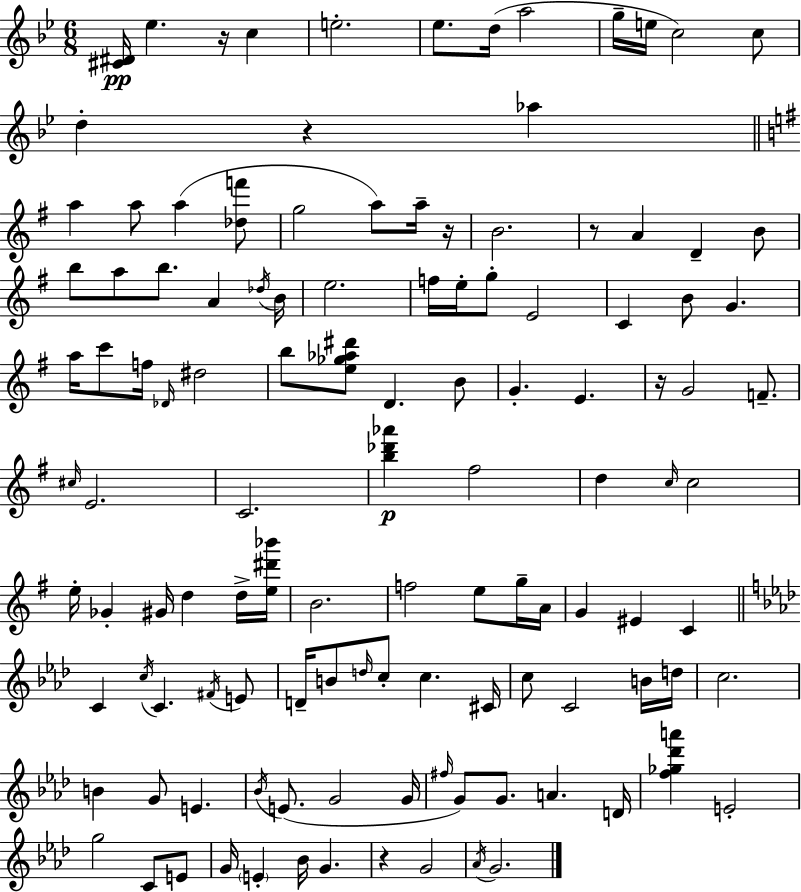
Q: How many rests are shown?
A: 6